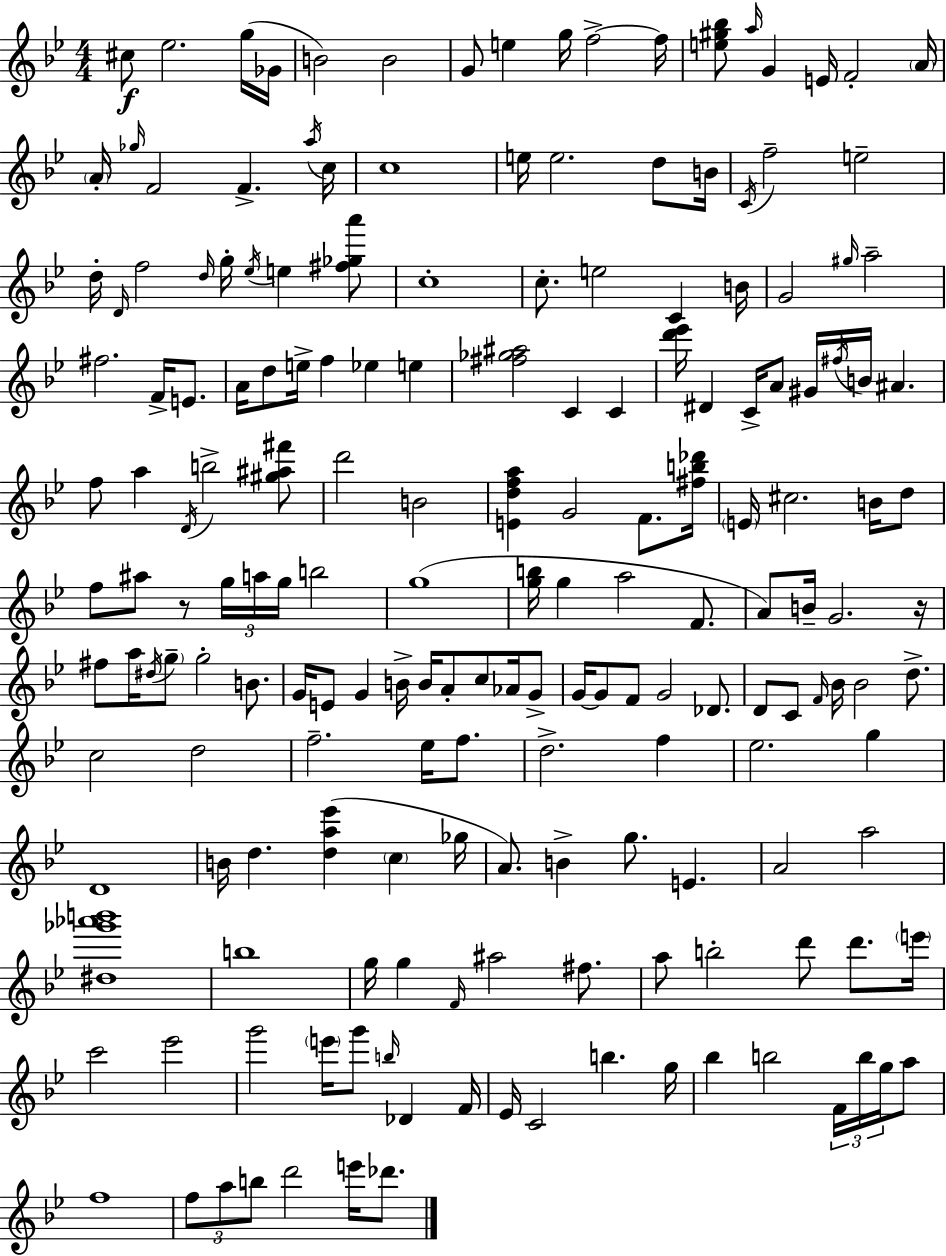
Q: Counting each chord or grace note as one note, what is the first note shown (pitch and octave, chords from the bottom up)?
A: C#5